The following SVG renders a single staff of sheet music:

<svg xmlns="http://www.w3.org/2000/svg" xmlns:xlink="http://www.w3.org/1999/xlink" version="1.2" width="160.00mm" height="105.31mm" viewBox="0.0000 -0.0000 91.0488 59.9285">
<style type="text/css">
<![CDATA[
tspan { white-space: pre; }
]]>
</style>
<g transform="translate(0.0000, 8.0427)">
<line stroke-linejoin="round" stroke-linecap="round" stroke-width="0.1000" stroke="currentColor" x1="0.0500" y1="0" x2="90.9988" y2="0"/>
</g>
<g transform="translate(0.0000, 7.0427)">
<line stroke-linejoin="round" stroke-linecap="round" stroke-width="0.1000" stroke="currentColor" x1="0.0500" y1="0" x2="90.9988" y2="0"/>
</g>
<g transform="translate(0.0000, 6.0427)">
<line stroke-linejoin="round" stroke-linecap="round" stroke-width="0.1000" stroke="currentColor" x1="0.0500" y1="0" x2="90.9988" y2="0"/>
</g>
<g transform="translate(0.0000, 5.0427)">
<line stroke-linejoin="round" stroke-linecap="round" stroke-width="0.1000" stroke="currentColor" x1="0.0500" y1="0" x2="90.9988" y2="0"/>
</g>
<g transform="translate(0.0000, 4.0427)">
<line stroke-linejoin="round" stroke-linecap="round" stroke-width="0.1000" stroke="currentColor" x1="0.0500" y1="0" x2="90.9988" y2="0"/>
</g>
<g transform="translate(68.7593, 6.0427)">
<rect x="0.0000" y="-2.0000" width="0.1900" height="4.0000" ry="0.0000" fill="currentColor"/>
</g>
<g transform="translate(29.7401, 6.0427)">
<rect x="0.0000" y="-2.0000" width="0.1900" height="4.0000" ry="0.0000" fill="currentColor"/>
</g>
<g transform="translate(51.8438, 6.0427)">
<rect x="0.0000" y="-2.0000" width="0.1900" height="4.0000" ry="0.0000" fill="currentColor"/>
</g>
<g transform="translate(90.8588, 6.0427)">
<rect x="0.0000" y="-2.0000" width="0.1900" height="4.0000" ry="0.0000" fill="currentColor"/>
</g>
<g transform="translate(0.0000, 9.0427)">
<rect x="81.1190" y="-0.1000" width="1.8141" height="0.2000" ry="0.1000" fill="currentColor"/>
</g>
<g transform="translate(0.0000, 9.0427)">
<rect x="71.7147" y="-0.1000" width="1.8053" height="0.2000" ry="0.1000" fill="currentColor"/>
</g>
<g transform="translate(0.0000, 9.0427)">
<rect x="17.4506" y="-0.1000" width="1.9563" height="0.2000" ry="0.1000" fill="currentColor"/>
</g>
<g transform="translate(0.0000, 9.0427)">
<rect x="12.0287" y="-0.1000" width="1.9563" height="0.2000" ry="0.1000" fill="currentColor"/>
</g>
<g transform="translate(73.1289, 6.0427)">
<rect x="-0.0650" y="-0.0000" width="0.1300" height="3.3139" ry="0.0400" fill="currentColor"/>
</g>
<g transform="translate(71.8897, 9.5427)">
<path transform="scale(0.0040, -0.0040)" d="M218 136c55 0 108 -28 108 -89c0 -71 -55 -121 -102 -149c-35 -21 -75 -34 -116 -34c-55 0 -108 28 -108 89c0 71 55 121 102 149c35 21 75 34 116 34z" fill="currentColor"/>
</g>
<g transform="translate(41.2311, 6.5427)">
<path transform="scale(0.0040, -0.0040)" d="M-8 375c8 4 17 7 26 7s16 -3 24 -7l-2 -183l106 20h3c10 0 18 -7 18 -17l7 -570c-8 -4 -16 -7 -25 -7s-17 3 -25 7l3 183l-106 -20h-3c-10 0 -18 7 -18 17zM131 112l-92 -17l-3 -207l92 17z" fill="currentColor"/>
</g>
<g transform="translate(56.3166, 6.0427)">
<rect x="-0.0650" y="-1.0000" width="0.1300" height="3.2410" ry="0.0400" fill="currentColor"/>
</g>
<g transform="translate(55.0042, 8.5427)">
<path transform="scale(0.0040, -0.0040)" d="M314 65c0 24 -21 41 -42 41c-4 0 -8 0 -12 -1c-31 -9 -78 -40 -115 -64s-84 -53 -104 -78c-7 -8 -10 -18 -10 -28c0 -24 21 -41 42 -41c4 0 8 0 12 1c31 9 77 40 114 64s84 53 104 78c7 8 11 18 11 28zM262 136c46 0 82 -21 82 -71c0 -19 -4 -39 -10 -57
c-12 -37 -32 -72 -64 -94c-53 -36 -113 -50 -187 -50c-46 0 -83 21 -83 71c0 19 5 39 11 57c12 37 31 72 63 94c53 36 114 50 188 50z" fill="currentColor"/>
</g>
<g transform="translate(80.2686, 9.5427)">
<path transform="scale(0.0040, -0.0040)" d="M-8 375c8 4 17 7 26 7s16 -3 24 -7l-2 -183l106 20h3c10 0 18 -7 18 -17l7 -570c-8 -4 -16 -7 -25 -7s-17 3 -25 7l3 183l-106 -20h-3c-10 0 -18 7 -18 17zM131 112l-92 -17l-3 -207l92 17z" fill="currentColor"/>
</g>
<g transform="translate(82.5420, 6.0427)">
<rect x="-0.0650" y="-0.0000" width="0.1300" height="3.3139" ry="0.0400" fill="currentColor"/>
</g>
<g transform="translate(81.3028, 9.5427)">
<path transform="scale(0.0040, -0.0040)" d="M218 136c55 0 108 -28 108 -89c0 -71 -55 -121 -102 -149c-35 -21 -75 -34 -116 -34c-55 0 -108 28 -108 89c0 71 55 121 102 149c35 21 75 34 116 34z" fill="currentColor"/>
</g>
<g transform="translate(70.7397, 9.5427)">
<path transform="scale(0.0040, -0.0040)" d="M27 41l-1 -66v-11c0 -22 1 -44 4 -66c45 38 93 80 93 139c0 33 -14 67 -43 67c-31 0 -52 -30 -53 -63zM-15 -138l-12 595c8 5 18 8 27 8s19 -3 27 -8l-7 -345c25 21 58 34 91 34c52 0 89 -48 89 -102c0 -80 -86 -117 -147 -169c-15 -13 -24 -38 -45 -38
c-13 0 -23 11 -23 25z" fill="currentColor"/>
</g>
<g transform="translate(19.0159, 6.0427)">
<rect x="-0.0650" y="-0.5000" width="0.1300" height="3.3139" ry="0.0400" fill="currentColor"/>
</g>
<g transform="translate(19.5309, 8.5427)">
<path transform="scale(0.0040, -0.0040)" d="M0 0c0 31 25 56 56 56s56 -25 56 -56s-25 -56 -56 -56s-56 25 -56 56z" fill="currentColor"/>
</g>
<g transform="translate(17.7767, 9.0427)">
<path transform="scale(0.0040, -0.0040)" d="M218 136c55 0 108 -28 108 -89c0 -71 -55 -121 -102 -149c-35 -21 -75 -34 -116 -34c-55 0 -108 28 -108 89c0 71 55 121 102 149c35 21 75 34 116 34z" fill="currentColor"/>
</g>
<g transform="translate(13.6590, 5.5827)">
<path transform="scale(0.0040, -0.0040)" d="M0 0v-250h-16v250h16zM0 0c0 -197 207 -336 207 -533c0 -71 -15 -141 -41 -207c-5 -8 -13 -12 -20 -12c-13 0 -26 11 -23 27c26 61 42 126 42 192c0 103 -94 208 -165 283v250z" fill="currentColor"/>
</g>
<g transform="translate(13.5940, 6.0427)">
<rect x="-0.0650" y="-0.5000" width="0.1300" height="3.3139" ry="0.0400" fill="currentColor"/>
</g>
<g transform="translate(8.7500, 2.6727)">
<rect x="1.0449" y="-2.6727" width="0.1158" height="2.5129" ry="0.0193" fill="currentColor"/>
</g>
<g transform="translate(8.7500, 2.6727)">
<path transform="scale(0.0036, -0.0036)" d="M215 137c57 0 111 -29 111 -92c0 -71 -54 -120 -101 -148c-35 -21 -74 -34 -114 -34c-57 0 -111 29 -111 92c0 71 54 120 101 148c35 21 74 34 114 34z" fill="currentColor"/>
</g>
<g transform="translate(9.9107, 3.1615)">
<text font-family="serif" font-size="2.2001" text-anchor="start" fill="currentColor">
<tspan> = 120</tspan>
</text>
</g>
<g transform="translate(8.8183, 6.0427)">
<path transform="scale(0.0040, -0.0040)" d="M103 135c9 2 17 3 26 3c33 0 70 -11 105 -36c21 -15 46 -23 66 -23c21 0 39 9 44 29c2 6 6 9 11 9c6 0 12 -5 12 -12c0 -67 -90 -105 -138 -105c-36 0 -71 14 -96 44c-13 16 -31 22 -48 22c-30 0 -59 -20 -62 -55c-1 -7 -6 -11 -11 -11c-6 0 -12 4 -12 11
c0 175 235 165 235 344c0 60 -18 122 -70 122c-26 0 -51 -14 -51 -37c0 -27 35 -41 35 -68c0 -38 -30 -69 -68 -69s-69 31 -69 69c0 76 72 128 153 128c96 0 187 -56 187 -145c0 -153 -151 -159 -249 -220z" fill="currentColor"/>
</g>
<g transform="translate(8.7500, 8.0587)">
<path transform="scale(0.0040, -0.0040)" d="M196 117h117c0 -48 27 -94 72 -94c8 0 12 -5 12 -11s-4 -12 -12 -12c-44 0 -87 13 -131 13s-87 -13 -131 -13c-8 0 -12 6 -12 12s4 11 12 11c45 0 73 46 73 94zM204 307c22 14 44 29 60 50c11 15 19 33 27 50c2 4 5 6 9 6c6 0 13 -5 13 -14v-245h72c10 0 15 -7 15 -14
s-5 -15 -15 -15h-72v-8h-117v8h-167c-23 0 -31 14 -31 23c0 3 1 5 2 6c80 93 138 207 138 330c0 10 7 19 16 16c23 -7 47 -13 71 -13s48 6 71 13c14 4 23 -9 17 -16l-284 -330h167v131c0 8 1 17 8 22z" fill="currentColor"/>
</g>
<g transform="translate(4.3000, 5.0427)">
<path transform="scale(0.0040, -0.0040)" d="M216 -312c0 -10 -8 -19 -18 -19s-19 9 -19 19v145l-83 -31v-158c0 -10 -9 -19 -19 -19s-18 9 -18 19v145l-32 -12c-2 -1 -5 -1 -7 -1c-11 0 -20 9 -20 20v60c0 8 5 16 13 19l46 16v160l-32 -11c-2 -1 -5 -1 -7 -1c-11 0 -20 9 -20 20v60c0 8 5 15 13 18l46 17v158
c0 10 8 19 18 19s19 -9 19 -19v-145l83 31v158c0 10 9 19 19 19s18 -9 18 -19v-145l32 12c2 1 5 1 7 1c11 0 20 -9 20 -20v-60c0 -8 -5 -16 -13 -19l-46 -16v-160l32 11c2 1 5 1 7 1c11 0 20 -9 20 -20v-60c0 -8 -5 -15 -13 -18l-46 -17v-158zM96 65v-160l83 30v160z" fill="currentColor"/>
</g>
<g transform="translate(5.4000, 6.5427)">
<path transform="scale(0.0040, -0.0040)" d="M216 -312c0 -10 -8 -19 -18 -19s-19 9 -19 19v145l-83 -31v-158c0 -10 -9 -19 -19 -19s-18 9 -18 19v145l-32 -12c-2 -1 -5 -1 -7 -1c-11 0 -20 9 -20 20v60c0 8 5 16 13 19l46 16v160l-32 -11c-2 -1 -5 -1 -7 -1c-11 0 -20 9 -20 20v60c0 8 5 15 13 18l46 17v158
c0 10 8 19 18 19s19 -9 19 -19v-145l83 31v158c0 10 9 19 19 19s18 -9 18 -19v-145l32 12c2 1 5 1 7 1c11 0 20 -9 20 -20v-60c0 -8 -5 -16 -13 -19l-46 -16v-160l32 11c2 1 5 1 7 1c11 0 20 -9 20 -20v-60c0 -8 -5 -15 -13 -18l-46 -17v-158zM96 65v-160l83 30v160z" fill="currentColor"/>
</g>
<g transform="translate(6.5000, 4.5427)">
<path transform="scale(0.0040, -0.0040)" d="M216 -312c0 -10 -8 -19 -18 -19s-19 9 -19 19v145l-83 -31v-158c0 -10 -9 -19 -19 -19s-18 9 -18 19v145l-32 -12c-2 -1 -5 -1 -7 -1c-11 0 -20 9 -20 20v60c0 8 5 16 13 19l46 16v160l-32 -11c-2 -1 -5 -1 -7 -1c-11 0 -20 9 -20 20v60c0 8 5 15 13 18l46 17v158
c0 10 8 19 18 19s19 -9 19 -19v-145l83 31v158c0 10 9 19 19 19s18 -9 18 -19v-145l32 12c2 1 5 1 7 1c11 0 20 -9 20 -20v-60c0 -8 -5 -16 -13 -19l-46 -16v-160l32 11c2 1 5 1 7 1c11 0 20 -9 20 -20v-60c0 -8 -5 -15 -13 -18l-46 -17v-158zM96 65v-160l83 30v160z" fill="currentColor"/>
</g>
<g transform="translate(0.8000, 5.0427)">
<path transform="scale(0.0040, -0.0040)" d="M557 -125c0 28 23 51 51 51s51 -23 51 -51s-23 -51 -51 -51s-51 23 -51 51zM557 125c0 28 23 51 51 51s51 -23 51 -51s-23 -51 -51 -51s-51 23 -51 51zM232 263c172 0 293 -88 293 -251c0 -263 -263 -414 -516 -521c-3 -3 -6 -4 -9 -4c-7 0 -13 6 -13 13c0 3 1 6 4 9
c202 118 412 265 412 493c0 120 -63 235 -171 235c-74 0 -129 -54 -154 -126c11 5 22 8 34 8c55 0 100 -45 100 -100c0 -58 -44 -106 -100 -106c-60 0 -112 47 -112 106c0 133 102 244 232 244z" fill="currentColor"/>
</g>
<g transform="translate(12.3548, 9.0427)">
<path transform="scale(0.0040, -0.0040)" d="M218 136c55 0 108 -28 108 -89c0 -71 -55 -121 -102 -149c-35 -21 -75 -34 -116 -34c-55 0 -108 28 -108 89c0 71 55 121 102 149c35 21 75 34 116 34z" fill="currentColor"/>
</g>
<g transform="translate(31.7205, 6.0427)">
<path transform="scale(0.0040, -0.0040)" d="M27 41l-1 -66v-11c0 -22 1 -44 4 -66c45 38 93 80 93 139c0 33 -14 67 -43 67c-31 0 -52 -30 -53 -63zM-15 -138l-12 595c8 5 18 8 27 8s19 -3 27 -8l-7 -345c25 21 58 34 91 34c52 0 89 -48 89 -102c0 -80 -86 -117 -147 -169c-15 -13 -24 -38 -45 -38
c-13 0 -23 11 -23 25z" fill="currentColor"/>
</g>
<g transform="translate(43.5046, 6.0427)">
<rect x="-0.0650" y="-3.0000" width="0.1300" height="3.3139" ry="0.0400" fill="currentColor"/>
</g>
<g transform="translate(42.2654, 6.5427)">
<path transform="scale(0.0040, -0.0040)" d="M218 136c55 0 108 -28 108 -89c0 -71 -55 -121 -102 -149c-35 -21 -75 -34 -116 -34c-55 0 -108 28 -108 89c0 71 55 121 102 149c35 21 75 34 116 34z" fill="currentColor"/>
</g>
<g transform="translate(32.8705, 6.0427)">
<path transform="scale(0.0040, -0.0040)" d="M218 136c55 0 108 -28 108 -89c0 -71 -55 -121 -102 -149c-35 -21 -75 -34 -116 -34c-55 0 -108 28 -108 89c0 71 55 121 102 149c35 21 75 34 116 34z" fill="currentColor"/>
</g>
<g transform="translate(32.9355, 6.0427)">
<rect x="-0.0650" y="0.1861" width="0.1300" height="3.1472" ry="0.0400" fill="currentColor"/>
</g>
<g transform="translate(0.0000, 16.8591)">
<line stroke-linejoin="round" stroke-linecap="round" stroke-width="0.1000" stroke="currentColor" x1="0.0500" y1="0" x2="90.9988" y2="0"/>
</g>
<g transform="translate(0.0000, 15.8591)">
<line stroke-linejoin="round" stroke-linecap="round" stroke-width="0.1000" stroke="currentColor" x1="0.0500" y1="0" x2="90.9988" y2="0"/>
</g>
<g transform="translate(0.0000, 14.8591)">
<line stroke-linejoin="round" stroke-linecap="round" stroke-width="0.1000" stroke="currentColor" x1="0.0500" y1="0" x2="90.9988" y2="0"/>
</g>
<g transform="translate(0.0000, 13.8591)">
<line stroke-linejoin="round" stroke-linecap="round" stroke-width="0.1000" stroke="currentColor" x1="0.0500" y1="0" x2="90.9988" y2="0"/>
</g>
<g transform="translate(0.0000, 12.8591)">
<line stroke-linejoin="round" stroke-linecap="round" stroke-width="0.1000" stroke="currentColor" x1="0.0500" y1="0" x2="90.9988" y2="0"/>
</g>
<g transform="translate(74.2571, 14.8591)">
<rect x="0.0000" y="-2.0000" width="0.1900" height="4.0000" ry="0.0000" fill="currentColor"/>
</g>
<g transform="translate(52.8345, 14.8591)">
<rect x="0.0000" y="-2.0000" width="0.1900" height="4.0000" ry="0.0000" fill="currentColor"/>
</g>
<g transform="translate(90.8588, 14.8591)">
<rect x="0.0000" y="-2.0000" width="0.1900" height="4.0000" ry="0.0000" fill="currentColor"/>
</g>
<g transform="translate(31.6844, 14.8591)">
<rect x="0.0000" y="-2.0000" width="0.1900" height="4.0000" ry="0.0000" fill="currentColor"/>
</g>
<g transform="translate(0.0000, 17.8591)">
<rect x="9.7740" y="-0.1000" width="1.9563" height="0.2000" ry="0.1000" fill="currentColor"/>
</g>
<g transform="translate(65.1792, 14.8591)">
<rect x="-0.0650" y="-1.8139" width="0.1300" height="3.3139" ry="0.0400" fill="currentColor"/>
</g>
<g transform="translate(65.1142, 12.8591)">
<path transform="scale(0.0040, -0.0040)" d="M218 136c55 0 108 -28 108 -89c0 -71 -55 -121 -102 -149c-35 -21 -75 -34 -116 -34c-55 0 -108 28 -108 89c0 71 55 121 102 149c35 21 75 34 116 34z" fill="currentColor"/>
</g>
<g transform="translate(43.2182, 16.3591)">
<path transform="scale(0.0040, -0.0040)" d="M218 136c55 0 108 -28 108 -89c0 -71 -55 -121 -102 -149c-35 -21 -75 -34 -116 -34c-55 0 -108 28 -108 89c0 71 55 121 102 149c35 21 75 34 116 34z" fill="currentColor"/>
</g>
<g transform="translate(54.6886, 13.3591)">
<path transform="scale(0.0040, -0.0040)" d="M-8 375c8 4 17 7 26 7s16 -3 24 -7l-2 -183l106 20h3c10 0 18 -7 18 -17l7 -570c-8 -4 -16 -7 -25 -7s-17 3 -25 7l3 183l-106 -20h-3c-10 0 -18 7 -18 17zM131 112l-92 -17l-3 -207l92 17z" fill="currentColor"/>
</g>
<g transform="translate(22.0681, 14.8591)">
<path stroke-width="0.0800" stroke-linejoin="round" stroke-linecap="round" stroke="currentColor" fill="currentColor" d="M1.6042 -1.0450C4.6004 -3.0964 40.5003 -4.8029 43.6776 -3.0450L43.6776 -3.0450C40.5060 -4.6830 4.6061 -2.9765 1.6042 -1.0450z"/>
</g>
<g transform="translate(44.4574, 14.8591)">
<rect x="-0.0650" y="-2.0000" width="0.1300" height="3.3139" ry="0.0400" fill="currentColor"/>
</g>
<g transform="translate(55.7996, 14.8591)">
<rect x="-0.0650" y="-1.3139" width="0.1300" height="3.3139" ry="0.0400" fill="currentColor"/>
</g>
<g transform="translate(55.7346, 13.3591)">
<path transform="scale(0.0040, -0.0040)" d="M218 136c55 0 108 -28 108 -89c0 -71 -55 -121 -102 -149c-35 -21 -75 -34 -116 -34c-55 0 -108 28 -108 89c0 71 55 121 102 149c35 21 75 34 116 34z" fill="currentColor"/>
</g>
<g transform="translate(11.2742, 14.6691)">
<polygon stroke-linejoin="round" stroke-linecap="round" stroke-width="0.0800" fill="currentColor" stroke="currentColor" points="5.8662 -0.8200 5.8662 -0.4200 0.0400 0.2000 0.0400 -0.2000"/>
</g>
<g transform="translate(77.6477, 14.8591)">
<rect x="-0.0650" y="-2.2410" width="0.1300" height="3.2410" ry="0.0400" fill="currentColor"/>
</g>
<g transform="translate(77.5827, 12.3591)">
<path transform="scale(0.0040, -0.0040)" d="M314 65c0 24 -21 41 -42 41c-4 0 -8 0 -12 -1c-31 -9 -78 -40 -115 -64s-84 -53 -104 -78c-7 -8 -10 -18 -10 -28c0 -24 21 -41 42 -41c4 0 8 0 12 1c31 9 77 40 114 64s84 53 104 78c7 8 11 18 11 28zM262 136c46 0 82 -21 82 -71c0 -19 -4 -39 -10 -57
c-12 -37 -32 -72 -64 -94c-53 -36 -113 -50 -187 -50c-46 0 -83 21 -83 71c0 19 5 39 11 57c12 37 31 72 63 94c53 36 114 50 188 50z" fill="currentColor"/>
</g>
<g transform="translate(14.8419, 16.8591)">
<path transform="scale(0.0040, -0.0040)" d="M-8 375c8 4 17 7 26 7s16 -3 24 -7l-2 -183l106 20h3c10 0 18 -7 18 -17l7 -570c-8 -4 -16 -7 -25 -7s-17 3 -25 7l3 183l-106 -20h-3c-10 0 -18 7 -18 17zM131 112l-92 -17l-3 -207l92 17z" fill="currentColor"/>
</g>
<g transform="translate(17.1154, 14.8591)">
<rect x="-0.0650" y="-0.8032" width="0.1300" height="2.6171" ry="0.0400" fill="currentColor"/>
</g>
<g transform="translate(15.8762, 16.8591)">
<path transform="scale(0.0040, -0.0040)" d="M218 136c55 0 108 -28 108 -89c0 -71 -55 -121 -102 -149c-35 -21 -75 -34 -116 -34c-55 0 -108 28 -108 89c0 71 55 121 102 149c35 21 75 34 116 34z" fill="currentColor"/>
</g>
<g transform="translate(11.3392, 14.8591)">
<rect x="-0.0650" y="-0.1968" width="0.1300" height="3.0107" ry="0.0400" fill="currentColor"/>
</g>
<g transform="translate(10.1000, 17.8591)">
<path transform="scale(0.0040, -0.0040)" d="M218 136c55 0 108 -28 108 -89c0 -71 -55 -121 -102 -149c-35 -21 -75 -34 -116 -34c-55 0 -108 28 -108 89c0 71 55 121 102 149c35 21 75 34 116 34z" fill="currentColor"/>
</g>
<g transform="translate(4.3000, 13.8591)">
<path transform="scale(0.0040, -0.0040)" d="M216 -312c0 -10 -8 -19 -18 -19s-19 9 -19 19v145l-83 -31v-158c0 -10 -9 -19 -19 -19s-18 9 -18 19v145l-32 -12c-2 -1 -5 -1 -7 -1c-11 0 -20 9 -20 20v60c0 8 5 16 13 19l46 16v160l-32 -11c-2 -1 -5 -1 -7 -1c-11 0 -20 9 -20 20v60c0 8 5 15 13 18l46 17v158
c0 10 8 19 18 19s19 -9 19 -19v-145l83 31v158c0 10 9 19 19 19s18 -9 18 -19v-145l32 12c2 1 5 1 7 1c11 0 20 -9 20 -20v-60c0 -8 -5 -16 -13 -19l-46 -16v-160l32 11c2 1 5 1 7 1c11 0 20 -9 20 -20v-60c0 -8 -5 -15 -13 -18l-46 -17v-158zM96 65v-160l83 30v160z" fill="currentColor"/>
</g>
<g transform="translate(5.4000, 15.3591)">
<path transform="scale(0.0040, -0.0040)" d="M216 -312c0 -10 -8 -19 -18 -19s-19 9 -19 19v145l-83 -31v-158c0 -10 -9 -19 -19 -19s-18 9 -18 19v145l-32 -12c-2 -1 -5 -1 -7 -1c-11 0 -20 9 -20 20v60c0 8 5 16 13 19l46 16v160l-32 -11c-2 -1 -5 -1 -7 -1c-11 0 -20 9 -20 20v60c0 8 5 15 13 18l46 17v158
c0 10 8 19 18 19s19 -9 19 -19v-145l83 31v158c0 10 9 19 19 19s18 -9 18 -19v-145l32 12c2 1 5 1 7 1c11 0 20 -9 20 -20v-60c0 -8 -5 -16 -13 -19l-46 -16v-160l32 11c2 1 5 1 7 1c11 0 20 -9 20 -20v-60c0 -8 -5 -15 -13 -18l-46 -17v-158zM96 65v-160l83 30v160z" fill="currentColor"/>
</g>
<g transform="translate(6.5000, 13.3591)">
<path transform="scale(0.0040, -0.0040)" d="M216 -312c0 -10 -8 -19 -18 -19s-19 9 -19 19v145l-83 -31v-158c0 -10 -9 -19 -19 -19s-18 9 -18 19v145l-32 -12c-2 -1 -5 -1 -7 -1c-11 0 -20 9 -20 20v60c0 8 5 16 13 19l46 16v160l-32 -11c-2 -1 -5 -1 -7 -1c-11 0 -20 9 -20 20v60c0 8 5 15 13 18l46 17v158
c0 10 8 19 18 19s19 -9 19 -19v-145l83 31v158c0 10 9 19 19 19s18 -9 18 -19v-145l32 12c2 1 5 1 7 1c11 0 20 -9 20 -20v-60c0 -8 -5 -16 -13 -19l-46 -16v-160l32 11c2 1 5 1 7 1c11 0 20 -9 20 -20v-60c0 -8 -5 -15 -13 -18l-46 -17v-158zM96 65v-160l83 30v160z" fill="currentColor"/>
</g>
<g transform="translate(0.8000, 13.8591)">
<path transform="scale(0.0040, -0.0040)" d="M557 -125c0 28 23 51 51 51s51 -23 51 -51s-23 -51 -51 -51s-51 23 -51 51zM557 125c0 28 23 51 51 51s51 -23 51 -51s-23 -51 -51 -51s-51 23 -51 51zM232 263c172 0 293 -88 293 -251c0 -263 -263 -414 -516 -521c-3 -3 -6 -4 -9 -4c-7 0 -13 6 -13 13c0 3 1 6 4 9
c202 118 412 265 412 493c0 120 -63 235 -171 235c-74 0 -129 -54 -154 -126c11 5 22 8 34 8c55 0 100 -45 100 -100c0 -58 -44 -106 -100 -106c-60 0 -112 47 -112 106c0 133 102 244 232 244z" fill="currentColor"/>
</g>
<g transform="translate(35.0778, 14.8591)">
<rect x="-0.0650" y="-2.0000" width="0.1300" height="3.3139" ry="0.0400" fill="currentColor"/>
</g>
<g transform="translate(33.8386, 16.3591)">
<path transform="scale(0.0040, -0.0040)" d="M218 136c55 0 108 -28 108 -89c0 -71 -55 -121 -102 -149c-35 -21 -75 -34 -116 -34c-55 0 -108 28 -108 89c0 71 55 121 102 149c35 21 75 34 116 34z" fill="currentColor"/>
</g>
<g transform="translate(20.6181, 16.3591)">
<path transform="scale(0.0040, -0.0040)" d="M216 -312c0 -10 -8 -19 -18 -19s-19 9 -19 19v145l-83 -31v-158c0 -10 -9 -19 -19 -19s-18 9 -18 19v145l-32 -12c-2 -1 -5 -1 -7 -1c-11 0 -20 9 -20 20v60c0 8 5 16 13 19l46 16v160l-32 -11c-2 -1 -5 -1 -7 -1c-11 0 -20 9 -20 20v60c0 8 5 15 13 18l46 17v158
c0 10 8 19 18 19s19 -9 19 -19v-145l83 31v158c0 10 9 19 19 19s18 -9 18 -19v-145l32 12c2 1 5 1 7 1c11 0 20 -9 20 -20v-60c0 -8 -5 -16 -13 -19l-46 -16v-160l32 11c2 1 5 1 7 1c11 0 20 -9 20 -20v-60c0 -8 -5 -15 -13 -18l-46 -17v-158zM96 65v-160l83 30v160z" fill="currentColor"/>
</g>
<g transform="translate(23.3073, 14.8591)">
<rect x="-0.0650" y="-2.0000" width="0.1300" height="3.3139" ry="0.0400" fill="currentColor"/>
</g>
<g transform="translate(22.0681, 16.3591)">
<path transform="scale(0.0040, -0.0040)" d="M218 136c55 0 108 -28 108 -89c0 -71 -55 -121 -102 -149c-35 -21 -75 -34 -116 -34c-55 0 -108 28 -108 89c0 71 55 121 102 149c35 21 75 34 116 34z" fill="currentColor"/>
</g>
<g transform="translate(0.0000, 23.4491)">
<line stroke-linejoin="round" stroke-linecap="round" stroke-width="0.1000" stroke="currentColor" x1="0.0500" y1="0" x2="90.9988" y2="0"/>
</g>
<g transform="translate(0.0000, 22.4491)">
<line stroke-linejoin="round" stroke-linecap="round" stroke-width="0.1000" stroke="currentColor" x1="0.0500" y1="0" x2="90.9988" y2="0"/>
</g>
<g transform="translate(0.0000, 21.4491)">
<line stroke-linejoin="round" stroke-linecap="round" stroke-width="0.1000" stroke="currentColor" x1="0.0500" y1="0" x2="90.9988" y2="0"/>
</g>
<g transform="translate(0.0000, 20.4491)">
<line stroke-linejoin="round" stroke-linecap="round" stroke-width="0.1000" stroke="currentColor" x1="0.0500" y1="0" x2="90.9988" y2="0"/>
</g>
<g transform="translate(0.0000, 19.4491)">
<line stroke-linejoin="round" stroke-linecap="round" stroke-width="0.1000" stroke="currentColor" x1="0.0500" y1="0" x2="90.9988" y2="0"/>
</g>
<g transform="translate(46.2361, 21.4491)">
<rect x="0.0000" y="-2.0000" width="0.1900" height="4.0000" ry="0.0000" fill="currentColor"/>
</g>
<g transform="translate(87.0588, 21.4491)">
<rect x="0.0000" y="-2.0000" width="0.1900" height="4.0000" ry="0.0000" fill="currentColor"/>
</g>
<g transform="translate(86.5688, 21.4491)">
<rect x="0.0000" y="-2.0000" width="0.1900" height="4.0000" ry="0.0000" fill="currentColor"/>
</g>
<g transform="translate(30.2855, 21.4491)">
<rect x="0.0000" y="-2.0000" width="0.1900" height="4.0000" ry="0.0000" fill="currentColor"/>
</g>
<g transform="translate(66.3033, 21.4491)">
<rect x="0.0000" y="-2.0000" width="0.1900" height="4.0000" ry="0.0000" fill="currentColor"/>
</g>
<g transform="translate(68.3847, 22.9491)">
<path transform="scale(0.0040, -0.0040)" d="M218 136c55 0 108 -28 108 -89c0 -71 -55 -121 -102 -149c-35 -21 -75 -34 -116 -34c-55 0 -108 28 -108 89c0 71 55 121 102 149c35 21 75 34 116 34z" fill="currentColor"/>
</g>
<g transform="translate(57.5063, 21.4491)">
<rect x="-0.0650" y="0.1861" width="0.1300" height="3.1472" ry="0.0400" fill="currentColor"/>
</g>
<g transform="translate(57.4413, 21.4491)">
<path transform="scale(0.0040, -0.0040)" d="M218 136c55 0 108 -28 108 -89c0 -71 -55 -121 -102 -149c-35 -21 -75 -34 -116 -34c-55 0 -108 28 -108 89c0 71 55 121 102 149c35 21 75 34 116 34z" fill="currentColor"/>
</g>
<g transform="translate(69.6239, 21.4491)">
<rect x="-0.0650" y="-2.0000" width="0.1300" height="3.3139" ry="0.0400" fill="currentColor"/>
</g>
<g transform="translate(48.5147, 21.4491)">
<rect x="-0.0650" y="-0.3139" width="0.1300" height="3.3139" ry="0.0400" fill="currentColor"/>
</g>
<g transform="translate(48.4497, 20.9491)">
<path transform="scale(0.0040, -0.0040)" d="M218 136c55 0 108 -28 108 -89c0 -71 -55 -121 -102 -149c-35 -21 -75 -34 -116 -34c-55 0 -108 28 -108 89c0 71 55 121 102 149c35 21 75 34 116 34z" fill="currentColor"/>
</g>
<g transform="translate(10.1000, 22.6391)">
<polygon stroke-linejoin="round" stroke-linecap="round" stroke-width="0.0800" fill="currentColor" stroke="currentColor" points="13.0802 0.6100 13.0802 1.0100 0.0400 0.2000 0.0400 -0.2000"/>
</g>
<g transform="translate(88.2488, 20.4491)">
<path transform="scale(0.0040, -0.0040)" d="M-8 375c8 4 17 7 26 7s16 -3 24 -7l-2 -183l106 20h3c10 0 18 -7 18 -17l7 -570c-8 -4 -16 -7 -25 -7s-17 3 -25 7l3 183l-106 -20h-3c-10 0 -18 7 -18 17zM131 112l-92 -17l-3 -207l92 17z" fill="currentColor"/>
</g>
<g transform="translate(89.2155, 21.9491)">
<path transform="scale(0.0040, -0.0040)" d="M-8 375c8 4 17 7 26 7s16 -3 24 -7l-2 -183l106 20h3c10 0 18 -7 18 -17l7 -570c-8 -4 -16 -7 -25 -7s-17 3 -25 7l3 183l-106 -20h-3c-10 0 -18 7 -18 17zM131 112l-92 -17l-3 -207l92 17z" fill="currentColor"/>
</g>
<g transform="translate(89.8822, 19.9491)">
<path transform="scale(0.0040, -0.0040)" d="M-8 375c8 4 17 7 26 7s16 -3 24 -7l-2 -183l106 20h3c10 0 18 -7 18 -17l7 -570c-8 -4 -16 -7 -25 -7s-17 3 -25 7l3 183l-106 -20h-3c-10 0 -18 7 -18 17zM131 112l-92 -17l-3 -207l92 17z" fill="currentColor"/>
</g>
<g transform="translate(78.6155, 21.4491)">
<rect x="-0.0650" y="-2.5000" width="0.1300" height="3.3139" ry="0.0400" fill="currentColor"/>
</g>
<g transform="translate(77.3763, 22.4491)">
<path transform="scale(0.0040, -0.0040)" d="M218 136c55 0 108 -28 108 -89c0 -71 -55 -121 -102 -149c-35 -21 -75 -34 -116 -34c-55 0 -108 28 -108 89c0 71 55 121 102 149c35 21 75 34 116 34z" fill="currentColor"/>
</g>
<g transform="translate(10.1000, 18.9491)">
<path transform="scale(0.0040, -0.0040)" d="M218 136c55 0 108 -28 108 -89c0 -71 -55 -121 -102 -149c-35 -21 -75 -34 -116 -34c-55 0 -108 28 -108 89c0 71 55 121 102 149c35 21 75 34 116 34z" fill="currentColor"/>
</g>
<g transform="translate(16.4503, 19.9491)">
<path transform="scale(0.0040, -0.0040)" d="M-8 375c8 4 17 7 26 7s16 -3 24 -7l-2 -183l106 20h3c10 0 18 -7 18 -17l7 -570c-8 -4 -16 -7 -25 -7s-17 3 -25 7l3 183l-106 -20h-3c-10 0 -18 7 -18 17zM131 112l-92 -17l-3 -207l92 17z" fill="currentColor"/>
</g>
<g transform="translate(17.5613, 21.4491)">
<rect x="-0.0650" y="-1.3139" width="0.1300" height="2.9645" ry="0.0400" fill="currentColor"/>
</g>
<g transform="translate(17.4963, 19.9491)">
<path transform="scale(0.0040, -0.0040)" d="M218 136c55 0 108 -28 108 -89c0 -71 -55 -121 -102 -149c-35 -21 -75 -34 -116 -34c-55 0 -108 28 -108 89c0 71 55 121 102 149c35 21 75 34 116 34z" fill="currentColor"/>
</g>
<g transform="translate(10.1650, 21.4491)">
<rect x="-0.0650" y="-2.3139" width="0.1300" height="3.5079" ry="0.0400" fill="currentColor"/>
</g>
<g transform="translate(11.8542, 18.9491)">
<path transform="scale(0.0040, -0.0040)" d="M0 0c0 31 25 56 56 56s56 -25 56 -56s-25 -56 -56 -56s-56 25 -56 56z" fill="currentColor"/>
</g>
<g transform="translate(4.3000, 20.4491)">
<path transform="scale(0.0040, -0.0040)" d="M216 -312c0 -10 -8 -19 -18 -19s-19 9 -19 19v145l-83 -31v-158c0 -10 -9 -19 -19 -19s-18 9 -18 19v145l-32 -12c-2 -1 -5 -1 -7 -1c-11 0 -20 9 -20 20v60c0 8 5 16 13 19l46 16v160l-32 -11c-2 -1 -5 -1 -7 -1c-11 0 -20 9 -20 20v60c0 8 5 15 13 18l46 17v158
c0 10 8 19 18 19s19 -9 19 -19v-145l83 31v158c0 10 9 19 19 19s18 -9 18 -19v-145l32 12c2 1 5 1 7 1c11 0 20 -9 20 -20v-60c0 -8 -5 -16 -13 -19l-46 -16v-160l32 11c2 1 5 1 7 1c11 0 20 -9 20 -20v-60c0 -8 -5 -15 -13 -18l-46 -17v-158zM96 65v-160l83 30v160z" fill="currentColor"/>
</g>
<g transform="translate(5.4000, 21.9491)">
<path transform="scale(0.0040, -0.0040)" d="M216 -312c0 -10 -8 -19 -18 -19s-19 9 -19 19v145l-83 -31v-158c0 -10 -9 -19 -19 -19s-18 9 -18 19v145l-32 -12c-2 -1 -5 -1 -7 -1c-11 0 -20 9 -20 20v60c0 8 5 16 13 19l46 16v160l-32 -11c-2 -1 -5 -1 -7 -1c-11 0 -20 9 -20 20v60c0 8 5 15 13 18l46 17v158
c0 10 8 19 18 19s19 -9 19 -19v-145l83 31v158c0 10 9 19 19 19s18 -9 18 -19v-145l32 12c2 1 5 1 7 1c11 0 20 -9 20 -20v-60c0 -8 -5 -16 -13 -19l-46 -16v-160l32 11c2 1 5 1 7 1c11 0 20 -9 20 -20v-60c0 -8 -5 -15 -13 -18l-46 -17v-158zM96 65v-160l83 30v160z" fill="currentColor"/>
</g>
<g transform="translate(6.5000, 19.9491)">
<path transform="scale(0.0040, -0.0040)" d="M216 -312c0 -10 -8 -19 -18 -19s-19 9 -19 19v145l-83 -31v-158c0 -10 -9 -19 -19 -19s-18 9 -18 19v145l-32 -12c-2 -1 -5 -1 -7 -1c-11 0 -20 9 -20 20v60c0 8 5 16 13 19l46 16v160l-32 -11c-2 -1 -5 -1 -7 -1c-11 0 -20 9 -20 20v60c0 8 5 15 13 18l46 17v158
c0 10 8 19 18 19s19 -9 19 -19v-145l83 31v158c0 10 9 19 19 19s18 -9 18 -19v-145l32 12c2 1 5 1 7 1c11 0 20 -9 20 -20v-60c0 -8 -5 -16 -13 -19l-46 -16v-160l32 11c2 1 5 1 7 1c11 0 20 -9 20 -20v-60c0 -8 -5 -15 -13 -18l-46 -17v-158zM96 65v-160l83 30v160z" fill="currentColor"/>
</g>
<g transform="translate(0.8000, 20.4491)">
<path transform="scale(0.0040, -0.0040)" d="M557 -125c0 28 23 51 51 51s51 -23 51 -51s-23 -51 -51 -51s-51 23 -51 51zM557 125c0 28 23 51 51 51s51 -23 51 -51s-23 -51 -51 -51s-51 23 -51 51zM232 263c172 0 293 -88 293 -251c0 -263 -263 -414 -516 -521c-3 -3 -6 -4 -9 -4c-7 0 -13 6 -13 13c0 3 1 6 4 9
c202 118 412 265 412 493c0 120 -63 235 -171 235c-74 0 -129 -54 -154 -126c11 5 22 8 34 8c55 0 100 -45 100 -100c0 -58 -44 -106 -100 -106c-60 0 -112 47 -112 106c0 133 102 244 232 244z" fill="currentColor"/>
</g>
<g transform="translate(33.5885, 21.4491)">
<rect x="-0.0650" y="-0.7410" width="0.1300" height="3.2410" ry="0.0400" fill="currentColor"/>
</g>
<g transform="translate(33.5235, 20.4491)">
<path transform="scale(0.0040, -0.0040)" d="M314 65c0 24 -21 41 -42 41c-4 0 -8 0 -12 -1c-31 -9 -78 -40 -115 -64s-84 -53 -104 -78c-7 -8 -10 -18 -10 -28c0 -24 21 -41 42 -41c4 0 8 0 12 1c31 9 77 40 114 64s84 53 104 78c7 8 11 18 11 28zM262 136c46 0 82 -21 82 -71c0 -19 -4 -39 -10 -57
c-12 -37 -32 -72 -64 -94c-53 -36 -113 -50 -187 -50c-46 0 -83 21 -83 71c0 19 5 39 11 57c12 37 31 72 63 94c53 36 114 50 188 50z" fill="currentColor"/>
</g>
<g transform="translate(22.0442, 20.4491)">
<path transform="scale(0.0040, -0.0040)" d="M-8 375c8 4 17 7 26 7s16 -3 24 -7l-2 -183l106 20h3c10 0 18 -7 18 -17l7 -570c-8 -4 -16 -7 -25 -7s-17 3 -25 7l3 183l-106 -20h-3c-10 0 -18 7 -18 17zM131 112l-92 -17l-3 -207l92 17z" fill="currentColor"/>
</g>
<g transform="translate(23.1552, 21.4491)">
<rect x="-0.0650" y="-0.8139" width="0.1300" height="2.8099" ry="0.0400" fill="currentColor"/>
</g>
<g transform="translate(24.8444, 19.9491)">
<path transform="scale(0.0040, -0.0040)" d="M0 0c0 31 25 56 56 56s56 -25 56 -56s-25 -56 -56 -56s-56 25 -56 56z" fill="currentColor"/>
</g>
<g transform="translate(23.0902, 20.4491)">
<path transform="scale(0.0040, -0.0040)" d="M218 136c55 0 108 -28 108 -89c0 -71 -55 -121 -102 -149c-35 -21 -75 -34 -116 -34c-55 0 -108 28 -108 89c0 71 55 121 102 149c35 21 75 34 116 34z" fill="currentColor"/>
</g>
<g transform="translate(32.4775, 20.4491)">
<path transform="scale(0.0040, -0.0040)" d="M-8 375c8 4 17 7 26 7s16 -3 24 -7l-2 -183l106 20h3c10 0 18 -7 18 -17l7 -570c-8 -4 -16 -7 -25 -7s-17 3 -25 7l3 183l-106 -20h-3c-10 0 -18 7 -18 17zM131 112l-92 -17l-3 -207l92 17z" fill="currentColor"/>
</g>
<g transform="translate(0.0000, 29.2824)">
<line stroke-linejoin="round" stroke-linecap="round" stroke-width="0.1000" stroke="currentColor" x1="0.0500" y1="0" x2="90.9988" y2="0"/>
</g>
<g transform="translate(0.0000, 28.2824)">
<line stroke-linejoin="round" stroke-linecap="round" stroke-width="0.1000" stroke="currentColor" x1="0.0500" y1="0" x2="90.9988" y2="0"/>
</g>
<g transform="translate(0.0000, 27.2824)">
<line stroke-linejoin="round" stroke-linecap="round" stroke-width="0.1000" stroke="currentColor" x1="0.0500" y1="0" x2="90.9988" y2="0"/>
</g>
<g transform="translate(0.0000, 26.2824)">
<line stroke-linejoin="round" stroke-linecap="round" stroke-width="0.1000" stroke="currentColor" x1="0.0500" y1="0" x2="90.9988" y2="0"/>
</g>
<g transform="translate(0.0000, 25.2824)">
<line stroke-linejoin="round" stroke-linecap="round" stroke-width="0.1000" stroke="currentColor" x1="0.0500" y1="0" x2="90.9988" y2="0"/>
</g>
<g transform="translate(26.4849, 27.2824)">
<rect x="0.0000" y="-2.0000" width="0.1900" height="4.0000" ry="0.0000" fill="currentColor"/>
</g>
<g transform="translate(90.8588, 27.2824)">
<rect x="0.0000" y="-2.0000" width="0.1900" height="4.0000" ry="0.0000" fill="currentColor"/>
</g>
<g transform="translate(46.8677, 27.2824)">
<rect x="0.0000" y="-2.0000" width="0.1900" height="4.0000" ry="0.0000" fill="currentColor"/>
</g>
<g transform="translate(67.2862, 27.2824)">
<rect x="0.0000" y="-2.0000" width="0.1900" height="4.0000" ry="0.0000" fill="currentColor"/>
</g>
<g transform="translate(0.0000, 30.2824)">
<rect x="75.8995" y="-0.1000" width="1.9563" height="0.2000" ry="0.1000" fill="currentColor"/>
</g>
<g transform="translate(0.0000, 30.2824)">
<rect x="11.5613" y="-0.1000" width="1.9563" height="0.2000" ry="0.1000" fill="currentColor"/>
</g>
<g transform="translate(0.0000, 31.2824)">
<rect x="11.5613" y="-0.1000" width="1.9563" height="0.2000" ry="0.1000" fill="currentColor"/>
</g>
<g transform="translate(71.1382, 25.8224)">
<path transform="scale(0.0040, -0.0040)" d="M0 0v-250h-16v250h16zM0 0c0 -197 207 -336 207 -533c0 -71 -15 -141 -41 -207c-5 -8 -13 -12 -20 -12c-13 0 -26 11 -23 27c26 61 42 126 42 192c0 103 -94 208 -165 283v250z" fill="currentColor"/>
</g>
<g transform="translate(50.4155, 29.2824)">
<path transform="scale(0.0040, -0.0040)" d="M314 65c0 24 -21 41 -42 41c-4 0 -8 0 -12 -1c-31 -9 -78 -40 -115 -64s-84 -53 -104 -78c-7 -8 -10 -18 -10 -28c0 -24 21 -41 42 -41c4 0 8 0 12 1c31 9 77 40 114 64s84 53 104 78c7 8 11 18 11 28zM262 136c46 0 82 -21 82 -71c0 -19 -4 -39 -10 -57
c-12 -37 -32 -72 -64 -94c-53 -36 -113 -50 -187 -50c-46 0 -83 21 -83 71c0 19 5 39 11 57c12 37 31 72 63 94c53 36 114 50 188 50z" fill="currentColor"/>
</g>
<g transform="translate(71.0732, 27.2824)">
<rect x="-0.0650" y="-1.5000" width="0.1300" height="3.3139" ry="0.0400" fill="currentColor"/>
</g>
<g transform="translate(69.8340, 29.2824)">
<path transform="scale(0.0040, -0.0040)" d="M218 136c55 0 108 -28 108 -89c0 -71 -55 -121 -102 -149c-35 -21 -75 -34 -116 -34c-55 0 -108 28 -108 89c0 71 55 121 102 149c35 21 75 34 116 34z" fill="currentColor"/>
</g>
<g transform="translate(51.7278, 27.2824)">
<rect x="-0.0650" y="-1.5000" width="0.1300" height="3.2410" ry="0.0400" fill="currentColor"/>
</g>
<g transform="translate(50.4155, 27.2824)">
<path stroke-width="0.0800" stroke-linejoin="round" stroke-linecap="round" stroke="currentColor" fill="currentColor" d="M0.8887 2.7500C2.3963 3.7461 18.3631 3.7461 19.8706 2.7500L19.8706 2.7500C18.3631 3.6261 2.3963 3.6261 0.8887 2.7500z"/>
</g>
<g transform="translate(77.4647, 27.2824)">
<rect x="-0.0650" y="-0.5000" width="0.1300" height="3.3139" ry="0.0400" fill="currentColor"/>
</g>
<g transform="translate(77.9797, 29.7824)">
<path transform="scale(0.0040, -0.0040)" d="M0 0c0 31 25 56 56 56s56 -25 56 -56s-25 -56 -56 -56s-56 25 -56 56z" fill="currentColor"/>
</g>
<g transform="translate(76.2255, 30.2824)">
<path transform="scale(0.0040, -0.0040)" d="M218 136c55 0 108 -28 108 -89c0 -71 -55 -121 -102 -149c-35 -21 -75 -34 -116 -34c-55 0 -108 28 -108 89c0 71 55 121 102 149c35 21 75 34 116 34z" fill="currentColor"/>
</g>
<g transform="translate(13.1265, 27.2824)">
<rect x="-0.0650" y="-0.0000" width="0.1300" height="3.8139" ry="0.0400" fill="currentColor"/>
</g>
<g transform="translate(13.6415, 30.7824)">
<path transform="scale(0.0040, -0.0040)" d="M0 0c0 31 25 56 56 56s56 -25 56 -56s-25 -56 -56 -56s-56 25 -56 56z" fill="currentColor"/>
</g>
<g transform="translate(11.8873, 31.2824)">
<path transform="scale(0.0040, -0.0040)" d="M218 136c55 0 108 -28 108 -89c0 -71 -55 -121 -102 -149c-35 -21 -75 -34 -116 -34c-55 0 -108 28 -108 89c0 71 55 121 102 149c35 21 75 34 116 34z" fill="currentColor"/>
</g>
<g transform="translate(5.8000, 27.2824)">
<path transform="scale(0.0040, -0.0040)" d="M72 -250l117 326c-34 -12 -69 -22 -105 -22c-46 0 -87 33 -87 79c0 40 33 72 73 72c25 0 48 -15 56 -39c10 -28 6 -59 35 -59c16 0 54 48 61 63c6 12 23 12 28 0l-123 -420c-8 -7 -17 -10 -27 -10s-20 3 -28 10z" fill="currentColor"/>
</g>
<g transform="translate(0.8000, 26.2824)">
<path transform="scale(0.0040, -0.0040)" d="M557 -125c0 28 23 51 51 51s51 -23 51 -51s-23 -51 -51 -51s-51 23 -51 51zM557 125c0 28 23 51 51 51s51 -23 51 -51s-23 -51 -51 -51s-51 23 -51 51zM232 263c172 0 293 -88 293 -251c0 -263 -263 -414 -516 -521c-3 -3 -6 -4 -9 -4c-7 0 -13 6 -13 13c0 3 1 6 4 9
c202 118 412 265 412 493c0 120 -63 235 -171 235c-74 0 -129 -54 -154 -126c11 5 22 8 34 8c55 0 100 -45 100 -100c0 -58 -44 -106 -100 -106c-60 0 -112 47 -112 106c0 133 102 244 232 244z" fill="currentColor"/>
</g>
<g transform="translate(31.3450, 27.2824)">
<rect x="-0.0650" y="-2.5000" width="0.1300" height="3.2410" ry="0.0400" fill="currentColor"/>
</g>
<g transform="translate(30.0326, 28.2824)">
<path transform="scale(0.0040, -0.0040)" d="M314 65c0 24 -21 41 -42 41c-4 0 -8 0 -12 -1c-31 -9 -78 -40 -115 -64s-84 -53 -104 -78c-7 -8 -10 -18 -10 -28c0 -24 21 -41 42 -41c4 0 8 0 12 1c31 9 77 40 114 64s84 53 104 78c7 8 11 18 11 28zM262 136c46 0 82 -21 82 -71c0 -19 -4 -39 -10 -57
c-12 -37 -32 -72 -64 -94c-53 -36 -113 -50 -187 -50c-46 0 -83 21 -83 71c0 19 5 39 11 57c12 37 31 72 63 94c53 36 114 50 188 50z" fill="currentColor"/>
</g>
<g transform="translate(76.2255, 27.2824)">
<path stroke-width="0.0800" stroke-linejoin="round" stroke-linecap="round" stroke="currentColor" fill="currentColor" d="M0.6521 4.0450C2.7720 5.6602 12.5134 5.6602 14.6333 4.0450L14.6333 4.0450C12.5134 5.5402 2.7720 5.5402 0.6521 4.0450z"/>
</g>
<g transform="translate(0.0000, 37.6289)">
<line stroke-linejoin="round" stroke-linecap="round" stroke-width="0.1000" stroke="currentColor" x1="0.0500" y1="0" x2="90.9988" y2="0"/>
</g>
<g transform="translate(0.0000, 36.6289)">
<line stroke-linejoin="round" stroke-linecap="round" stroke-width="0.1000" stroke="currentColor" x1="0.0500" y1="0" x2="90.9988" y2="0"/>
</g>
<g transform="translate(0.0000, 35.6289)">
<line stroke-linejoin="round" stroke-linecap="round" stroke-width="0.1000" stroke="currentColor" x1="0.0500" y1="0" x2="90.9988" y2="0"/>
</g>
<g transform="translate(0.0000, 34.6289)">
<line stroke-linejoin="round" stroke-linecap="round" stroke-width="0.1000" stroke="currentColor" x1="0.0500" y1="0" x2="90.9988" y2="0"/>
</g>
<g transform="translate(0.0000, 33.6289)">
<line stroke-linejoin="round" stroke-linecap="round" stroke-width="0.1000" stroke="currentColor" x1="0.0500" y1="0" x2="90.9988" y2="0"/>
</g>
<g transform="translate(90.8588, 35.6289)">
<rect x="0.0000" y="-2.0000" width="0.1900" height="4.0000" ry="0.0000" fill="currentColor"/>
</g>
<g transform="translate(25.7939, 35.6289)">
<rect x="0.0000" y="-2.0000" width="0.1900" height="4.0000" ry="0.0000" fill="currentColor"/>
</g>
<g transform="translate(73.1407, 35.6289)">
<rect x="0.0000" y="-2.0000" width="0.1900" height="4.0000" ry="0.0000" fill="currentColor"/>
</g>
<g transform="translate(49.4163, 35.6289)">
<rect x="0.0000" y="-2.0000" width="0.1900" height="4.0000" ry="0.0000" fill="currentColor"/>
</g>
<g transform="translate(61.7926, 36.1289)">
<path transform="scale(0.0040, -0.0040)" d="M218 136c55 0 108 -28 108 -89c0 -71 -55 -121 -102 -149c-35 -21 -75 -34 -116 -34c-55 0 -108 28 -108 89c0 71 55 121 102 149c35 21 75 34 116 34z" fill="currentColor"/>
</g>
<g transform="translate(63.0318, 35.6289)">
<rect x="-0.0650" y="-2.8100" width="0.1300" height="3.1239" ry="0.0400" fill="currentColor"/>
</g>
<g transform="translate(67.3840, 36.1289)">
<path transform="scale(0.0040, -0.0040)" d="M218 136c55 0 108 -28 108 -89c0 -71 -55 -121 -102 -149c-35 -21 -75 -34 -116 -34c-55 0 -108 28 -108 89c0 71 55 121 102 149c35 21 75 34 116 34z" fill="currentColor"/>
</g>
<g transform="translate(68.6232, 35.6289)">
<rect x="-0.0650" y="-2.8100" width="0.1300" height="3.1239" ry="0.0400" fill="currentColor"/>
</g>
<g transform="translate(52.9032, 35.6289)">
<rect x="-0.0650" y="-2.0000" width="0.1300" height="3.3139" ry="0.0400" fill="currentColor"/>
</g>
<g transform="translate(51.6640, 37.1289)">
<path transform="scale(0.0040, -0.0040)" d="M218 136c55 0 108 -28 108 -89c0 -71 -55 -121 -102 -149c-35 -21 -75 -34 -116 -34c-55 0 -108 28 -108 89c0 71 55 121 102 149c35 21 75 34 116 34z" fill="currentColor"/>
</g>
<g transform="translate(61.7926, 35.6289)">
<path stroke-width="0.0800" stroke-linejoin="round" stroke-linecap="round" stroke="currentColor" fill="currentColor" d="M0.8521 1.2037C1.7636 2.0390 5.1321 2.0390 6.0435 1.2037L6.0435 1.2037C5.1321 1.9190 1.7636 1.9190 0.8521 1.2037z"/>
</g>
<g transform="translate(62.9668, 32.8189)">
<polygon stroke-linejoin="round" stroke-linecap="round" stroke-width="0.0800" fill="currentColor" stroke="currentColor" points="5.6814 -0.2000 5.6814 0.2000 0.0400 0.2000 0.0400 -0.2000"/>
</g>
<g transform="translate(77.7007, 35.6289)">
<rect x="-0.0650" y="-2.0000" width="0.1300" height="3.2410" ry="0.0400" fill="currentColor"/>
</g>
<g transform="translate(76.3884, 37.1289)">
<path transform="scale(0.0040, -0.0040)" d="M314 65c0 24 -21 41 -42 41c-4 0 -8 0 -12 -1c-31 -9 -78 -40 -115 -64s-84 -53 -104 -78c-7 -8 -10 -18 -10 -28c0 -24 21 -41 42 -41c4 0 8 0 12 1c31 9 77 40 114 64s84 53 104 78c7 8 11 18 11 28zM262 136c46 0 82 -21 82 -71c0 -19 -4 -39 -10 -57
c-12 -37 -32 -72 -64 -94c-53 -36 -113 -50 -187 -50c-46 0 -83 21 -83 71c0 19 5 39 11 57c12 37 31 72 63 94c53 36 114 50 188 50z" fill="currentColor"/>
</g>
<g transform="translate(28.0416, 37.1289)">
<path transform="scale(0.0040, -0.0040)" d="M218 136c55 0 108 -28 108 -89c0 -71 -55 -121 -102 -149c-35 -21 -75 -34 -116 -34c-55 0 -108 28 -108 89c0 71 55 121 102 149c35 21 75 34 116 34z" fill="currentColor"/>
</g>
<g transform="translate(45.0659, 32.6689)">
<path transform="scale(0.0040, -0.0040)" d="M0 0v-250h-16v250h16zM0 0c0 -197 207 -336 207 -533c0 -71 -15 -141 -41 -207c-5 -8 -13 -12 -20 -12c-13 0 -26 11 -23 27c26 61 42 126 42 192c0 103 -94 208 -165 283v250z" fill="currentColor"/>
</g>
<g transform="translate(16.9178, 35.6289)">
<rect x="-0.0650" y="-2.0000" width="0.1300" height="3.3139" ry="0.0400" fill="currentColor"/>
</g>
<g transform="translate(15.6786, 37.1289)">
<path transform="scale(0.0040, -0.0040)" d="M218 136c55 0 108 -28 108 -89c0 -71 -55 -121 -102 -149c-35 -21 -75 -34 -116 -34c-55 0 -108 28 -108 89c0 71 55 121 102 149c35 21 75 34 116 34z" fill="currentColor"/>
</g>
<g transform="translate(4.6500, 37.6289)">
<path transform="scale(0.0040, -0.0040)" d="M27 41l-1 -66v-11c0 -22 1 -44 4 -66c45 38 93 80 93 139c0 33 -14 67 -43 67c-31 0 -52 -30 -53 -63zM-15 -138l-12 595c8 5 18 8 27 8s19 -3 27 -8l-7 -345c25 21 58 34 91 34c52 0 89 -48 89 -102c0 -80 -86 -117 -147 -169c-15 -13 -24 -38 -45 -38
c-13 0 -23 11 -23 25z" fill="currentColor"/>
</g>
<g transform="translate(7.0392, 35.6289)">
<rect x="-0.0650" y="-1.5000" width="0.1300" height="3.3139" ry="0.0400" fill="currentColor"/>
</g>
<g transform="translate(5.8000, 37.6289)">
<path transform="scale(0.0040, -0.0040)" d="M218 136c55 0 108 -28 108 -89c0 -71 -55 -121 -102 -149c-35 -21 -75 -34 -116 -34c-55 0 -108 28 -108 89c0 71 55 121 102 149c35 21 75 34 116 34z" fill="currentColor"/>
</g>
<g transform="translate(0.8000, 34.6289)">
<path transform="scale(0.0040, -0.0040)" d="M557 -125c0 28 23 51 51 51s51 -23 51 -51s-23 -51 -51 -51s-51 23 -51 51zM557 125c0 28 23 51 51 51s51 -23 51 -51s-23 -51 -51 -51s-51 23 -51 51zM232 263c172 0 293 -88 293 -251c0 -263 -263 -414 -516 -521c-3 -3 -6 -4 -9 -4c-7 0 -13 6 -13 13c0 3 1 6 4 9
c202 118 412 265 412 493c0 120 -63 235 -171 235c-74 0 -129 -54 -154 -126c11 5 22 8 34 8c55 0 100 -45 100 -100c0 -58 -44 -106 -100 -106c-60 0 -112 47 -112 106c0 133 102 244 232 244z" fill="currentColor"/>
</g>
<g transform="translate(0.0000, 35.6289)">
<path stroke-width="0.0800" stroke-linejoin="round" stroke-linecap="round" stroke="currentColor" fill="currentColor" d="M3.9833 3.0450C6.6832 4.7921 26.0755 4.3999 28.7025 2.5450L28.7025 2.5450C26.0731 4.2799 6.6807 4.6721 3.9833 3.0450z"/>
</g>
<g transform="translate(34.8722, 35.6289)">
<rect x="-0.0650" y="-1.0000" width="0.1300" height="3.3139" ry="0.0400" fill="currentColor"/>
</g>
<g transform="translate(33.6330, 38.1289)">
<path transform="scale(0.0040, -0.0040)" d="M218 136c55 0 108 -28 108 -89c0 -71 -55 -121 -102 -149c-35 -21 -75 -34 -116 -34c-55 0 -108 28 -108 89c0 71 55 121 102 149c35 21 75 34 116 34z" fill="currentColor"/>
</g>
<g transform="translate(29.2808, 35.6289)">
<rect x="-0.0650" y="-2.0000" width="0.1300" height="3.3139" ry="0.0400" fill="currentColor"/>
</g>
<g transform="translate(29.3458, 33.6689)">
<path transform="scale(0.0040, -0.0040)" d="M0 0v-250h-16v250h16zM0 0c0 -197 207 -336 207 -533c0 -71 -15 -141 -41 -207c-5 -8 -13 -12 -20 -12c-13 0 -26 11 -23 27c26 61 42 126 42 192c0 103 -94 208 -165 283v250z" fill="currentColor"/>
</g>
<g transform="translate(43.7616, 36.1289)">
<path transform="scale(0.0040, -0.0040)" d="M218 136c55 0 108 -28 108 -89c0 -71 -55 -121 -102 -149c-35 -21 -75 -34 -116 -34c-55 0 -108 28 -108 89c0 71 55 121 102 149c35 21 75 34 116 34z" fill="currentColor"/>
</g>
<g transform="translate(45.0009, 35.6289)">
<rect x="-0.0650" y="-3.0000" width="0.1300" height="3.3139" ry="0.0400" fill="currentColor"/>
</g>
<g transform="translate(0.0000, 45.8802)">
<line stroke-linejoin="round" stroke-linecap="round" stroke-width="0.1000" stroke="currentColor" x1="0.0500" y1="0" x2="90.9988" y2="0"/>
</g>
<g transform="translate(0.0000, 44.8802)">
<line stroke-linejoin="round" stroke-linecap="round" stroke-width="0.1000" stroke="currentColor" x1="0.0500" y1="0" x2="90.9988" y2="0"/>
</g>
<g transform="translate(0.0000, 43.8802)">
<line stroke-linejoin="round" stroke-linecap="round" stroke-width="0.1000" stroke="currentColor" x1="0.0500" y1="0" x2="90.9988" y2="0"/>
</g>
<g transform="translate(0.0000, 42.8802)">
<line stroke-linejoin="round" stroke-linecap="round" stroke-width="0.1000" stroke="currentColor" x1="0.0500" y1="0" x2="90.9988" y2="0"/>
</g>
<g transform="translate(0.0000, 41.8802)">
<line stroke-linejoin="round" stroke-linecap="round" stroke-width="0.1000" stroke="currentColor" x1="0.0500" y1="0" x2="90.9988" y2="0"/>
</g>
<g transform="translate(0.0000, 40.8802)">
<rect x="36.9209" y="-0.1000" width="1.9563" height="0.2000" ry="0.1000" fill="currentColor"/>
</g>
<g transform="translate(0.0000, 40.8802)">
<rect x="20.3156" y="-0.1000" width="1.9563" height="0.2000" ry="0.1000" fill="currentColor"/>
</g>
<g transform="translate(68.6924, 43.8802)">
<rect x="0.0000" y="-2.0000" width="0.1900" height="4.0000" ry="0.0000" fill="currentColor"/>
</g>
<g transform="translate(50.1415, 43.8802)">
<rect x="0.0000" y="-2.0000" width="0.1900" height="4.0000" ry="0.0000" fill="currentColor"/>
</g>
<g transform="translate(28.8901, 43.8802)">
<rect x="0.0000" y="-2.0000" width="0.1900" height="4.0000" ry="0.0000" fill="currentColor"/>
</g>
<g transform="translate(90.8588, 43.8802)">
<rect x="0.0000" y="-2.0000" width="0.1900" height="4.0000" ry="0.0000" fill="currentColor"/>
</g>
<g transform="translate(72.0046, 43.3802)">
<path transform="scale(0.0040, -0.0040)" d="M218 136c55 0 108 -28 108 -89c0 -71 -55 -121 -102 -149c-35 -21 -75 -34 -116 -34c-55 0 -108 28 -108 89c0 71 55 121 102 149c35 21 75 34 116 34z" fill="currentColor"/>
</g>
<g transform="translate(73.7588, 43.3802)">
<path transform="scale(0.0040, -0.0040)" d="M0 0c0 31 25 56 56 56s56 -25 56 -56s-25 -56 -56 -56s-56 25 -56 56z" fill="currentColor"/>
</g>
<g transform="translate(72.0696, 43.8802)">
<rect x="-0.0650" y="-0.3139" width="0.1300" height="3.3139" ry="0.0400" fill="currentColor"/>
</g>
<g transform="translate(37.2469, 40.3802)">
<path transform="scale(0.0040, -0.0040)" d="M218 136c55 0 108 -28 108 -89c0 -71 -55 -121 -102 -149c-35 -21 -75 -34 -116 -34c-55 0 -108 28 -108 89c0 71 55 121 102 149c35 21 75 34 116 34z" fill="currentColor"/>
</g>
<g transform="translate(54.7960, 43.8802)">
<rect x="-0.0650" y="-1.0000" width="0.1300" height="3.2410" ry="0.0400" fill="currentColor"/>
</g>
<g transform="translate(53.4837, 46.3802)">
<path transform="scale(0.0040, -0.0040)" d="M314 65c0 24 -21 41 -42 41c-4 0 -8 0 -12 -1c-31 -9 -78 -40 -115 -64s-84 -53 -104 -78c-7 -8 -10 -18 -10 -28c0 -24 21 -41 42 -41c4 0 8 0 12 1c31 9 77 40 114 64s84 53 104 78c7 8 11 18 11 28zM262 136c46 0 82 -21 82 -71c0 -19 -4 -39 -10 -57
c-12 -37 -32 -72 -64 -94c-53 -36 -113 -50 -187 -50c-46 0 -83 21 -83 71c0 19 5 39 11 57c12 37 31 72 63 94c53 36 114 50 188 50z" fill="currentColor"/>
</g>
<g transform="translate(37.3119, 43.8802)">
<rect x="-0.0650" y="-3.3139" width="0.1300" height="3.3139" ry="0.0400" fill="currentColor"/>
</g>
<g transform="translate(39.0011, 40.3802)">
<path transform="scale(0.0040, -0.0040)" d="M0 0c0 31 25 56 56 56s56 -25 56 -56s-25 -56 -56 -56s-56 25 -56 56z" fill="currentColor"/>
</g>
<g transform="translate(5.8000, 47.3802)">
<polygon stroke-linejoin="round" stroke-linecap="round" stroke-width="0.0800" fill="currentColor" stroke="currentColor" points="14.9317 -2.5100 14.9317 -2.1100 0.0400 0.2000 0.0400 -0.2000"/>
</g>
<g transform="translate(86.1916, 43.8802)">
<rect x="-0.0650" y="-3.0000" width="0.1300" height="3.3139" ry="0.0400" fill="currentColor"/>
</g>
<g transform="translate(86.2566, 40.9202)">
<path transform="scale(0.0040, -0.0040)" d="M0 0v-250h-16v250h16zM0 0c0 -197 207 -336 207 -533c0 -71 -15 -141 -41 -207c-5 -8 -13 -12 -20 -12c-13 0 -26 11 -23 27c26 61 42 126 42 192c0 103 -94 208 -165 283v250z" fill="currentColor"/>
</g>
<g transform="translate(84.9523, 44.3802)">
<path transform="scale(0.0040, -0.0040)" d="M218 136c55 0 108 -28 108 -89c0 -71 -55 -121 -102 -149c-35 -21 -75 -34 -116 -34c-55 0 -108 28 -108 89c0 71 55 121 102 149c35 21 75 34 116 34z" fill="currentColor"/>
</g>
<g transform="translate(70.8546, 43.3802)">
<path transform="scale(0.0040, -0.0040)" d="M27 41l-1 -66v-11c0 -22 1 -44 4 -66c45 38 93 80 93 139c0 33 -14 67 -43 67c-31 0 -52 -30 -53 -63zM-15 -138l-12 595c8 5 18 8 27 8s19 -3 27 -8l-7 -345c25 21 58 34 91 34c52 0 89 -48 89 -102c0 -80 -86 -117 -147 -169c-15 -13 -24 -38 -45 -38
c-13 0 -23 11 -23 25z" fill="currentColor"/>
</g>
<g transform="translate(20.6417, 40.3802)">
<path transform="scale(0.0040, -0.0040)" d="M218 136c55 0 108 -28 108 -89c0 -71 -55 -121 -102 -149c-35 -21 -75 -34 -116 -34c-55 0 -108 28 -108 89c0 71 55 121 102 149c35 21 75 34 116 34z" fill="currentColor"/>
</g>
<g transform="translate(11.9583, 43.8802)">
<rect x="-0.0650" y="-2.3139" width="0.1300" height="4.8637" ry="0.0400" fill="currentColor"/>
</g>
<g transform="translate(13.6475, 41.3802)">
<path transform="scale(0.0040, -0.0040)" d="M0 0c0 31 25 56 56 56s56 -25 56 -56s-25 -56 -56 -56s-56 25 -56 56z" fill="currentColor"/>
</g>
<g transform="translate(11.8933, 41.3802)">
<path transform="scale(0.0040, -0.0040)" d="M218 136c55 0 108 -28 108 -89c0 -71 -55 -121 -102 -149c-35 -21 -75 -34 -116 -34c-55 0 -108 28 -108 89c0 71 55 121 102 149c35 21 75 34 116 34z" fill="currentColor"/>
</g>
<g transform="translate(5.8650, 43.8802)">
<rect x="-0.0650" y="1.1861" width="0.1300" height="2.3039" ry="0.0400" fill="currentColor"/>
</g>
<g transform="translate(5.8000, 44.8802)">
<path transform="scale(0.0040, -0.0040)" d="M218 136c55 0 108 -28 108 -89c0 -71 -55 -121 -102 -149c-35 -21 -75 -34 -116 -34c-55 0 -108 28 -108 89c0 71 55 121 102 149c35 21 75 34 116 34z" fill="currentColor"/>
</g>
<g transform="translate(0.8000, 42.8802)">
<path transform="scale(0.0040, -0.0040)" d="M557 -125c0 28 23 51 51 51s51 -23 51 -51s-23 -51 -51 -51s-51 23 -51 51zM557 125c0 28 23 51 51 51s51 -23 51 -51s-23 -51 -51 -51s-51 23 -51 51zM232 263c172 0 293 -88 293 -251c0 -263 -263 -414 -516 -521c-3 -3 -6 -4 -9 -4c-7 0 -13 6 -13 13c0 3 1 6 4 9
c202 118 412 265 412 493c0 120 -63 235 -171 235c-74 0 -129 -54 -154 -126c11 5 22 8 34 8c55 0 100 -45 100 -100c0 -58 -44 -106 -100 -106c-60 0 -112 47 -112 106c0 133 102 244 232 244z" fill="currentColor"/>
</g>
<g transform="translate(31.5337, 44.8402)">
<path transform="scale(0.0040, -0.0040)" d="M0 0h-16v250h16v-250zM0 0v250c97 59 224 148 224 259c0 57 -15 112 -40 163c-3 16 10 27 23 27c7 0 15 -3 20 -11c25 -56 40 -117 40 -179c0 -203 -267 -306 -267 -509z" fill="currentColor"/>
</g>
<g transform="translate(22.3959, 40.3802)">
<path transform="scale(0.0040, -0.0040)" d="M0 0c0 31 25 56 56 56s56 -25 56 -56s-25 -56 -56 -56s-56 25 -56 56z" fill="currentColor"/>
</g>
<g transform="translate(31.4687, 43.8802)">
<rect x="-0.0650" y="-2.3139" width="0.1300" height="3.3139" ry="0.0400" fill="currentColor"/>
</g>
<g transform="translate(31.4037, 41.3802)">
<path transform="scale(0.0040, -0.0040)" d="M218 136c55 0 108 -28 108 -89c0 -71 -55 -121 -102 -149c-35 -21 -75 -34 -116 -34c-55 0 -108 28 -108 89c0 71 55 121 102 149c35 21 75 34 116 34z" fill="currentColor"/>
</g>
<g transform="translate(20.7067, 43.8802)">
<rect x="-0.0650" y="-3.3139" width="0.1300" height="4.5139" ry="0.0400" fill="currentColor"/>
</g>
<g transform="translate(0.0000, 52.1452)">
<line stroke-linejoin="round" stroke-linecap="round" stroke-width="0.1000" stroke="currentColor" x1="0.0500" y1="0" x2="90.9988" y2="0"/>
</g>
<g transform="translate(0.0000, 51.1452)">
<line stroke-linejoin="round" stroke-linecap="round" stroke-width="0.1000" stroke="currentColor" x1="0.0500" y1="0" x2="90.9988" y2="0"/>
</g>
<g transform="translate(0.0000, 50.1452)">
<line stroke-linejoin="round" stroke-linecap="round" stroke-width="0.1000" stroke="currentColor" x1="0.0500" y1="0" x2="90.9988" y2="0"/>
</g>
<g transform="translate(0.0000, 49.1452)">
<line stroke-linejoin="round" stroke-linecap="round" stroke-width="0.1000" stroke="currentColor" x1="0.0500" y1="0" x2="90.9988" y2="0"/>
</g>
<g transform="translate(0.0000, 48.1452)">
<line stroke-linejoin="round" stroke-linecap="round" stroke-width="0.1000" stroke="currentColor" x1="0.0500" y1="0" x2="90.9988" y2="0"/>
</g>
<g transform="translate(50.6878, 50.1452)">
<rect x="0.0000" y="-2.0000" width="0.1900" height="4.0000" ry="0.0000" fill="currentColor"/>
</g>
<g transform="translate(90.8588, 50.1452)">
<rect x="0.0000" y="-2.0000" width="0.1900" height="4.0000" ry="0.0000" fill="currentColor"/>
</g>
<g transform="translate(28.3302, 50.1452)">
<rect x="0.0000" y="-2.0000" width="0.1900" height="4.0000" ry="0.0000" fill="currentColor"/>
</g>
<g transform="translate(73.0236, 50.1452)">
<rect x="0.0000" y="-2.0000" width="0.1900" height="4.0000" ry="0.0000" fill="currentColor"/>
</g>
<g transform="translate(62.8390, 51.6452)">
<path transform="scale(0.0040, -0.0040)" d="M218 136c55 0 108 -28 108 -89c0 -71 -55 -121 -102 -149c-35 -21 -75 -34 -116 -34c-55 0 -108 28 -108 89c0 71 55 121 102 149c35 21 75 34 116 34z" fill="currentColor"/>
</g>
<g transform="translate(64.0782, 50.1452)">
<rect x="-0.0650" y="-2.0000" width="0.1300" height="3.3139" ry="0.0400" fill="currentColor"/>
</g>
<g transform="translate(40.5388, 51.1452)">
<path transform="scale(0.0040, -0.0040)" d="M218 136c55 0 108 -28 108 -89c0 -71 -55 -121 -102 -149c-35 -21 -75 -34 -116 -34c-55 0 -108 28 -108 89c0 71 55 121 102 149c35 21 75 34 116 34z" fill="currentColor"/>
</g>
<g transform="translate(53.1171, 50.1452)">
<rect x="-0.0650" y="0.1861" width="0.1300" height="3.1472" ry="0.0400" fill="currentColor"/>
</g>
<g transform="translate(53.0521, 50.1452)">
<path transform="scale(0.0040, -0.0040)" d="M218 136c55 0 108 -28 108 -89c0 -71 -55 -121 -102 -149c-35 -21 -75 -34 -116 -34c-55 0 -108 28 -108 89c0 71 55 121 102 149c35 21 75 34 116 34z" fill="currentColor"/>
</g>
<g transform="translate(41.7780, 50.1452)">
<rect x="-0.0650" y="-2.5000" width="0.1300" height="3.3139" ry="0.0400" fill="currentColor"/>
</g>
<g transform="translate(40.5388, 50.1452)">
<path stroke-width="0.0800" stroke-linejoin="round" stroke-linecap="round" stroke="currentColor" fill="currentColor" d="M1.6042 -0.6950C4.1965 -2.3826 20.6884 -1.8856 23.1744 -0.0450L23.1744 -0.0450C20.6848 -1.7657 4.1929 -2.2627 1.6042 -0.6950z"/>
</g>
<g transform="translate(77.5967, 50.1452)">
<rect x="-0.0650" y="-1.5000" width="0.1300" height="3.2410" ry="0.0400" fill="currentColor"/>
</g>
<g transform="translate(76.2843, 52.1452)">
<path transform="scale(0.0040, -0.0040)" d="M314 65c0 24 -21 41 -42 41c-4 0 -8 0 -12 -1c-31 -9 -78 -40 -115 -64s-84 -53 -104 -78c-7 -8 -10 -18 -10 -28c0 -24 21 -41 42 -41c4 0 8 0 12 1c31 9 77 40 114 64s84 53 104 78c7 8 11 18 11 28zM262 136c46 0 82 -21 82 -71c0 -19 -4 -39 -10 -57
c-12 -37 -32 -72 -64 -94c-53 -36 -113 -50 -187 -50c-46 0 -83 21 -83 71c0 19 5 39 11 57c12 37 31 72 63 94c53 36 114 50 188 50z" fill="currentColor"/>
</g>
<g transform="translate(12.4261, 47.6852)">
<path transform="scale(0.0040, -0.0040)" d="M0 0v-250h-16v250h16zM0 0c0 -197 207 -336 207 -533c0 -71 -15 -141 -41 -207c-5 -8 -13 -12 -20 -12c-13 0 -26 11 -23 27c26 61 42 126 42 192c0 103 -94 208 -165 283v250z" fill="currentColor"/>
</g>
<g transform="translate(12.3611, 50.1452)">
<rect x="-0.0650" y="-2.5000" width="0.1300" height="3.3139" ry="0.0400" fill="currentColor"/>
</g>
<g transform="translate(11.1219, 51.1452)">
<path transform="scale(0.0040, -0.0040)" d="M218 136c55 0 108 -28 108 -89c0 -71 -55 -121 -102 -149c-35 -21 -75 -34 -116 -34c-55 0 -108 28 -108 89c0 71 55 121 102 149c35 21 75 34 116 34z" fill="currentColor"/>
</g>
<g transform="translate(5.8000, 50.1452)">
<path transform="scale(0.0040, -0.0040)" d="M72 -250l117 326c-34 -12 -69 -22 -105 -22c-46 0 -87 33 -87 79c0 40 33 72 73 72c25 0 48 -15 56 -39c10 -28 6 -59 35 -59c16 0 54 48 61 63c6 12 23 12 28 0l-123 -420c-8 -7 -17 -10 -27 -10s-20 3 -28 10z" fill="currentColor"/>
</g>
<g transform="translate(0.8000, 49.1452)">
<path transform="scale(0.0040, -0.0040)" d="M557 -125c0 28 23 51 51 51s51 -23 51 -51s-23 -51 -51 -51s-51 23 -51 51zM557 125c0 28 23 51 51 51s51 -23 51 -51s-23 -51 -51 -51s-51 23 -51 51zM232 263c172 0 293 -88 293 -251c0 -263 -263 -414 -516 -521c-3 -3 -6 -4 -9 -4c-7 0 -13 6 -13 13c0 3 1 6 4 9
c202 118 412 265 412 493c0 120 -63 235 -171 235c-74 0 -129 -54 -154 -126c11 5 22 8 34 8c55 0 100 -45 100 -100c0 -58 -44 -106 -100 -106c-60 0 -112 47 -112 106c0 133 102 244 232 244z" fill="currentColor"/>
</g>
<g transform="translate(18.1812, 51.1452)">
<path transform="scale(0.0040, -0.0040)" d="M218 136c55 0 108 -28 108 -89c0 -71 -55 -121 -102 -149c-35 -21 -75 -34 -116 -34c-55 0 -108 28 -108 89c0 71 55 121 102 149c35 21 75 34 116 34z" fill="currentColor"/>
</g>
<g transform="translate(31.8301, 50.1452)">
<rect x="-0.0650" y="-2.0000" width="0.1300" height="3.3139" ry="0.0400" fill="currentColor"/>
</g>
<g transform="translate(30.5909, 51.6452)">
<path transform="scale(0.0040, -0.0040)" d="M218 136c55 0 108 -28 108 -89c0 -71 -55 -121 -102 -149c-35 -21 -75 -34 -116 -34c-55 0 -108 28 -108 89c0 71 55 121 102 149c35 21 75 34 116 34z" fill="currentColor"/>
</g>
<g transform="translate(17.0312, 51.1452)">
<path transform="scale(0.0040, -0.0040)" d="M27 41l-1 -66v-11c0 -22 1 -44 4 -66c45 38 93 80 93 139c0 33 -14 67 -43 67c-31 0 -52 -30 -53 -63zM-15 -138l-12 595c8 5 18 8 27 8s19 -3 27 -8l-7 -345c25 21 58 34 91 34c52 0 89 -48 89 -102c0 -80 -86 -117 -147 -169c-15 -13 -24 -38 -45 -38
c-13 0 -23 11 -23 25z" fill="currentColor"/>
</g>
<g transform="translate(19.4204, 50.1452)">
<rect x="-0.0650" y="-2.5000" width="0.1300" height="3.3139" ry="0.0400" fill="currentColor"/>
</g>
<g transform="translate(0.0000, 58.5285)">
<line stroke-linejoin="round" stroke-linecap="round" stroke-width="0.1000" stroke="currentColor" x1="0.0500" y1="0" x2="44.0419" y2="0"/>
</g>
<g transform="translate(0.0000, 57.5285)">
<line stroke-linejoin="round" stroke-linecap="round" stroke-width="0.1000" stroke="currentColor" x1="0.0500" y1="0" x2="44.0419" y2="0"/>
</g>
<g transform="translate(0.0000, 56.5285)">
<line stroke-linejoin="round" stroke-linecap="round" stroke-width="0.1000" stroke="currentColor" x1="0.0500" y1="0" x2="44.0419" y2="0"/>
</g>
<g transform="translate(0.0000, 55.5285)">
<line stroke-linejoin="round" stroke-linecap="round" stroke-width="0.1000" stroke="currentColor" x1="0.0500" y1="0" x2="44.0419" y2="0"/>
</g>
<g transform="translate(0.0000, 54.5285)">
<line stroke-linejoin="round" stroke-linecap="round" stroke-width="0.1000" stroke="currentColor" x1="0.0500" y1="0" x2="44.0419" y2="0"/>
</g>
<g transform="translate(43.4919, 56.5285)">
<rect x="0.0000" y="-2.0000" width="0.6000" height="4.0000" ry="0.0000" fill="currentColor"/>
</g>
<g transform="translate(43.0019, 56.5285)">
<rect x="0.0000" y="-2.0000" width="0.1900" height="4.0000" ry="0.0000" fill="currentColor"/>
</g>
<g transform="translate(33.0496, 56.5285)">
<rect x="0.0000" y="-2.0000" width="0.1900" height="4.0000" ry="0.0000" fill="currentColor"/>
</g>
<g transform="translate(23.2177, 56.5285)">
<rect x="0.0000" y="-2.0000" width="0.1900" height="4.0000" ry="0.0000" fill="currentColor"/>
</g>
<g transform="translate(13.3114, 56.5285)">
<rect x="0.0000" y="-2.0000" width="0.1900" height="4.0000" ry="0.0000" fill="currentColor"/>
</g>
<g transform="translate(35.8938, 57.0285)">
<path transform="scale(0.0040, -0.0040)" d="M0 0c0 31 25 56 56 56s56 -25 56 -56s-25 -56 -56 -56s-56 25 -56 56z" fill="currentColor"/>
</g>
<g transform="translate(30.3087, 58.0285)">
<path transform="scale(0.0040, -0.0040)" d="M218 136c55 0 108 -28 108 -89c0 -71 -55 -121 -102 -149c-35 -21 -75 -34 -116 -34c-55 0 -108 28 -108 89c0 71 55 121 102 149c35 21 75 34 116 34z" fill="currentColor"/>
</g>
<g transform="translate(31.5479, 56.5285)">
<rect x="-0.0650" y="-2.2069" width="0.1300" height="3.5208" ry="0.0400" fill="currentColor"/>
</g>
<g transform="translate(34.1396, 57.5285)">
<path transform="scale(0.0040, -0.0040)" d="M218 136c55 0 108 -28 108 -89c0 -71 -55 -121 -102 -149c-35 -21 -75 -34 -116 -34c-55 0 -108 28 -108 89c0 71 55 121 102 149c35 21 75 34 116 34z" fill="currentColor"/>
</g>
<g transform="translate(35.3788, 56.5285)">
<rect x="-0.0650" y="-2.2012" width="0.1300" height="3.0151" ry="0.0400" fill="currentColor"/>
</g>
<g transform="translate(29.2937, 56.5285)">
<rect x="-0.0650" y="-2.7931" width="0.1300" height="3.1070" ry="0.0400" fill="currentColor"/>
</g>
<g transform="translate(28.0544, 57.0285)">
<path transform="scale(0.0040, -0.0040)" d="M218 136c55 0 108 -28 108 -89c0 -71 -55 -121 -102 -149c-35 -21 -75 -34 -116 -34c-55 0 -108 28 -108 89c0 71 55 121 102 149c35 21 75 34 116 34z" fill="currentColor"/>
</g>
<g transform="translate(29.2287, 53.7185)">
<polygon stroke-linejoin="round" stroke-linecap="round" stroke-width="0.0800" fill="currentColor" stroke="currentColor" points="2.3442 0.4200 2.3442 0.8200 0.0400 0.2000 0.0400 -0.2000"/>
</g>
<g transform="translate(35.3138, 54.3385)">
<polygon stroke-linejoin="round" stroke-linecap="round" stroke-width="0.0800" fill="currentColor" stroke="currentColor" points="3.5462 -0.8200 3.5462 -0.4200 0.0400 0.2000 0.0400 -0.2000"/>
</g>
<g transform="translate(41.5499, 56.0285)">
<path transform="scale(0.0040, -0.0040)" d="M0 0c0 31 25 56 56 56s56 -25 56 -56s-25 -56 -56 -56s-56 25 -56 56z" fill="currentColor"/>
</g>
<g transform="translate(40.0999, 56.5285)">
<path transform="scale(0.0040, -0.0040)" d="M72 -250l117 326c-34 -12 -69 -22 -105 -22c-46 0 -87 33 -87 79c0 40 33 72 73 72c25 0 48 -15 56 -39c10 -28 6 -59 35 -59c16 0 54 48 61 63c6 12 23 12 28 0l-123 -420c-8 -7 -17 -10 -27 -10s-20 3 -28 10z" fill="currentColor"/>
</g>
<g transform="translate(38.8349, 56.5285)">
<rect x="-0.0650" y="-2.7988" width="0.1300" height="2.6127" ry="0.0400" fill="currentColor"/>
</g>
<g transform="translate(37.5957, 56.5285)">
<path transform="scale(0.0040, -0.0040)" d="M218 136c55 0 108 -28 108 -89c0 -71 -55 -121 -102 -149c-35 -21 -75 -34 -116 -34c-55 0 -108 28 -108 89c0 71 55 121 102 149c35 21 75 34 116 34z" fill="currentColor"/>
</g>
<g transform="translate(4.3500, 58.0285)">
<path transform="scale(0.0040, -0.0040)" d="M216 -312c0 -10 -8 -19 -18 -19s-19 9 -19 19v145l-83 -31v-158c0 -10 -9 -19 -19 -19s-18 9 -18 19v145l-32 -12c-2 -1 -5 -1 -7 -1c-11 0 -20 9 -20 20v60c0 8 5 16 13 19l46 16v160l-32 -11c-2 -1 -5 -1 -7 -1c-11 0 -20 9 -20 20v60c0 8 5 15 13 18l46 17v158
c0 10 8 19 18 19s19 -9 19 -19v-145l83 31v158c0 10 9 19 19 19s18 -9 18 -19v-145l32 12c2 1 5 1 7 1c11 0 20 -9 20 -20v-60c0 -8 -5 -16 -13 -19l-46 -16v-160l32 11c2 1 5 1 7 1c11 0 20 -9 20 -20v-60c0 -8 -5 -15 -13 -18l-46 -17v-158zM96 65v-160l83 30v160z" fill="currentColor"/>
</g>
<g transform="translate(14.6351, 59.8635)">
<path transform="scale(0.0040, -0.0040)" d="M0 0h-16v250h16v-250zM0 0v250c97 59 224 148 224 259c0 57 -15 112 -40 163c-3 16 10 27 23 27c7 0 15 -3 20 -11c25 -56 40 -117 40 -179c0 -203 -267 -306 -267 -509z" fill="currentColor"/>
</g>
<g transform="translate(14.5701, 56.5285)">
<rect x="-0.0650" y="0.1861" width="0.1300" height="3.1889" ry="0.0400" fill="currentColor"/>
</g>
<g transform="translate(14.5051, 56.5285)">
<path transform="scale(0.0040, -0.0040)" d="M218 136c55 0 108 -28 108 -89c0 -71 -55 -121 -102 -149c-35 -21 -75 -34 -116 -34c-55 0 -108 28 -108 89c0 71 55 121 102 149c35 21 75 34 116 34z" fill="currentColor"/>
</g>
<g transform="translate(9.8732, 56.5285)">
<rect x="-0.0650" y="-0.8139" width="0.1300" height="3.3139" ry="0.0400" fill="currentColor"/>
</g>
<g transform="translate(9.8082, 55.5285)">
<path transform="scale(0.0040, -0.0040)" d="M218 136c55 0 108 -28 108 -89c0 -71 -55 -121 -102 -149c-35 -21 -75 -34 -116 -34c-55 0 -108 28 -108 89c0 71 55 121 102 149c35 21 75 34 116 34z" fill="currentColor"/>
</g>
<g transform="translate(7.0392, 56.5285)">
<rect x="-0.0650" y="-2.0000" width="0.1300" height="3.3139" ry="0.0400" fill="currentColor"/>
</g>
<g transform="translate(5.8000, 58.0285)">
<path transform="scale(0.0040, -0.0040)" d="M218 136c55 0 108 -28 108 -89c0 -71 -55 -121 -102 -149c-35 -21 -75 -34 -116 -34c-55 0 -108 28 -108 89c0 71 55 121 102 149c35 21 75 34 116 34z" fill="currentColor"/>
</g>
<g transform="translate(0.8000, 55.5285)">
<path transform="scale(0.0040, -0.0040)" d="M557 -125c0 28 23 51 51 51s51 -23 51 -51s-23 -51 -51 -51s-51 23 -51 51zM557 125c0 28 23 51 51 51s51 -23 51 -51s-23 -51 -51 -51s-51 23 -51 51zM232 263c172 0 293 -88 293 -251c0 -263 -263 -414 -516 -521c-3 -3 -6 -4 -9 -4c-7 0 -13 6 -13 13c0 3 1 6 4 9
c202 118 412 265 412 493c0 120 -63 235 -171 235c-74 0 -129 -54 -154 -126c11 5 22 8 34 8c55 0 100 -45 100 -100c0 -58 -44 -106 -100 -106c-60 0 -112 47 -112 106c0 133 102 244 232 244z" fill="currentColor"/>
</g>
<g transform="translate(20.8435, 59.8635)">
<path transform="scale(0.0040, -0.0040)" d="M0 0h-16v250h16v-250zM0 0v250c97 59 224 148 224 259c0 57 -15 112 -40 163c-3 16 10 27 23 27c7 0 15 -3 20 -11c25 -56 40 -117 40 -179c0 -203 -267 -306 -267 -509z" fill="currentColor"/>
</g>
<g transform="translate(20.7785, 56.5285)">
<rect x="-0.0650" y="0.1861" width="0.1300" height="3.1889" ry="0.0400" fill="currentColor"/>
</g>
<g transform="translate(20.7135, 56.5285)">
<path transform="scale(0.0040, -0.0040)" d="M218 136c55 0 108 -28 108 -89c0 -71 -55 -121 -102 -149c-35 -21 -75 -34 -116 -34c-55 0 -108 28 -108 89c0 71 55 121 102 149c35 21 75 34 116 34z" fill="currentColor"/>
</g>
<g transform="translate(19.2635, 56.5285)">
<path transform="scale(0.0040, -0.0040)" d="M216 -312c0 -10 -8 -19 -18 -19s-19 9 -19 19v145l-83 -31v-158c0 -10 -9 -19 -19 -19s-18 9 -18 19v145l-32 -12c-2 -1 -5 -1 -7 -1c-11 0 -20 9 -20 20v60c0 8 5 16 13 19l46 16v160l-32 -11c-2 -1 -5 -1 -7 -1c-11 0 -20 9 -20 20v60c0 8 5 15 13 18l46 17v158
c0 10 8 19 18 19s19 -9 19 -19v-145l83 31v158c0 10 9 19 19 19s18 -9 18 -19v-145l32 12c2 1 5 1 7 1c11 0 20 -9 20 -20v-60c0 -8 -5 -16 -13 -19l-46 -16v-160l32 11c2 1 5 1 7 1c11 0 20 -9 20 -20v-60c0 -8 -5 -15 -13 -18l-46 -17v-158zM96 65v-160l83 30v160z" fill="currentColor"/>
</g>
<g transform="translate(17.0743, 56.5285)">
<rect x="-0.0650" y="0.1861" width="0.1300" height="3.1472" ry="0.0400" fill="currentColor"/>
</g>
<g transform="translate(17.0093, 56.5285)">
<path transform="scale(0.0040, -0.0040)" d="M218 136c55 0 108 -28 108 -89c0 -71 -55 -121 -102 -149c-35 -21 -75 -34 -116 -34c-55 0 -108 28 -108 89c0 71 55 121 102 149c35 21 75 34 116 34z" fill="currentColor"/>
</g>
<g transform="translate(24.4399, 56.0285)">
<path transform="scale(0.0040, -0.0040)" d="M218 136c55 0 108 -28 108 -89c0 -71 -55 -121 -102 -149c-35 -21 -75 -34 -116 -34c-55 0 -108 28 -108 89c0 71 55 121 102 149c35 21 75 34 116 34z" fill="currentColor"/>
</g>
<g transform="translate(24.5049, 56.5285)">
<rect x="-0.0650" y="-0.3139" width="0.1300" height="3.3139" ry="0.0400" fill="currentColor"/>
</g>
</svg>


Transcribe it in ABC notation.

X:1
T:
M:2/4
L:1/8
Q:1/4=120
K:A clef=bass
E,, E,,3 | _D,2 =C,2 | F,,4 | _D,,2 =D,,2 |
E,, =G,, (^A,,2 | A,,2 A,,2 | =G,2 A,2) | B,4 |
B,3/2 =G, =F,3/2 | =F,4 | E,2 D,2 | A,,2 B,,2 ||
K:C clef=bass
z C,,3 | B,,4 | G,,4- | G,, (E,,3 |
_G,,2 A,,2 | A,,) F,,2 C, | A,,2 C,- C, | A,,4 |
B,, B,3/2 D3/2 | B, D3 | F,,4 | _E,3 C, |
z B,, _B,,2 | A,,2 (B,,2 | D,2 A,,2) | G,,4 |
^A,,2 F,2 | D, D,2 ^D, | E,2 C, A,, | B,,3/2 D, z3/2 |]